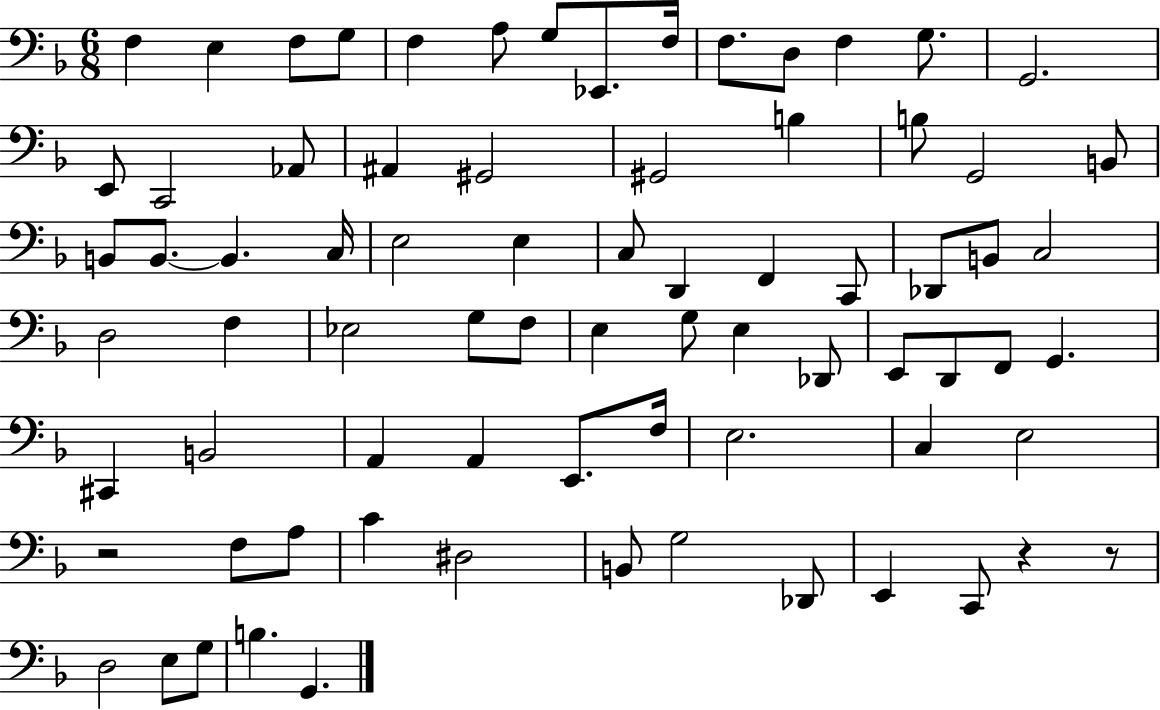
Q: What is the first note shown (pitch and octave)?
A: F3